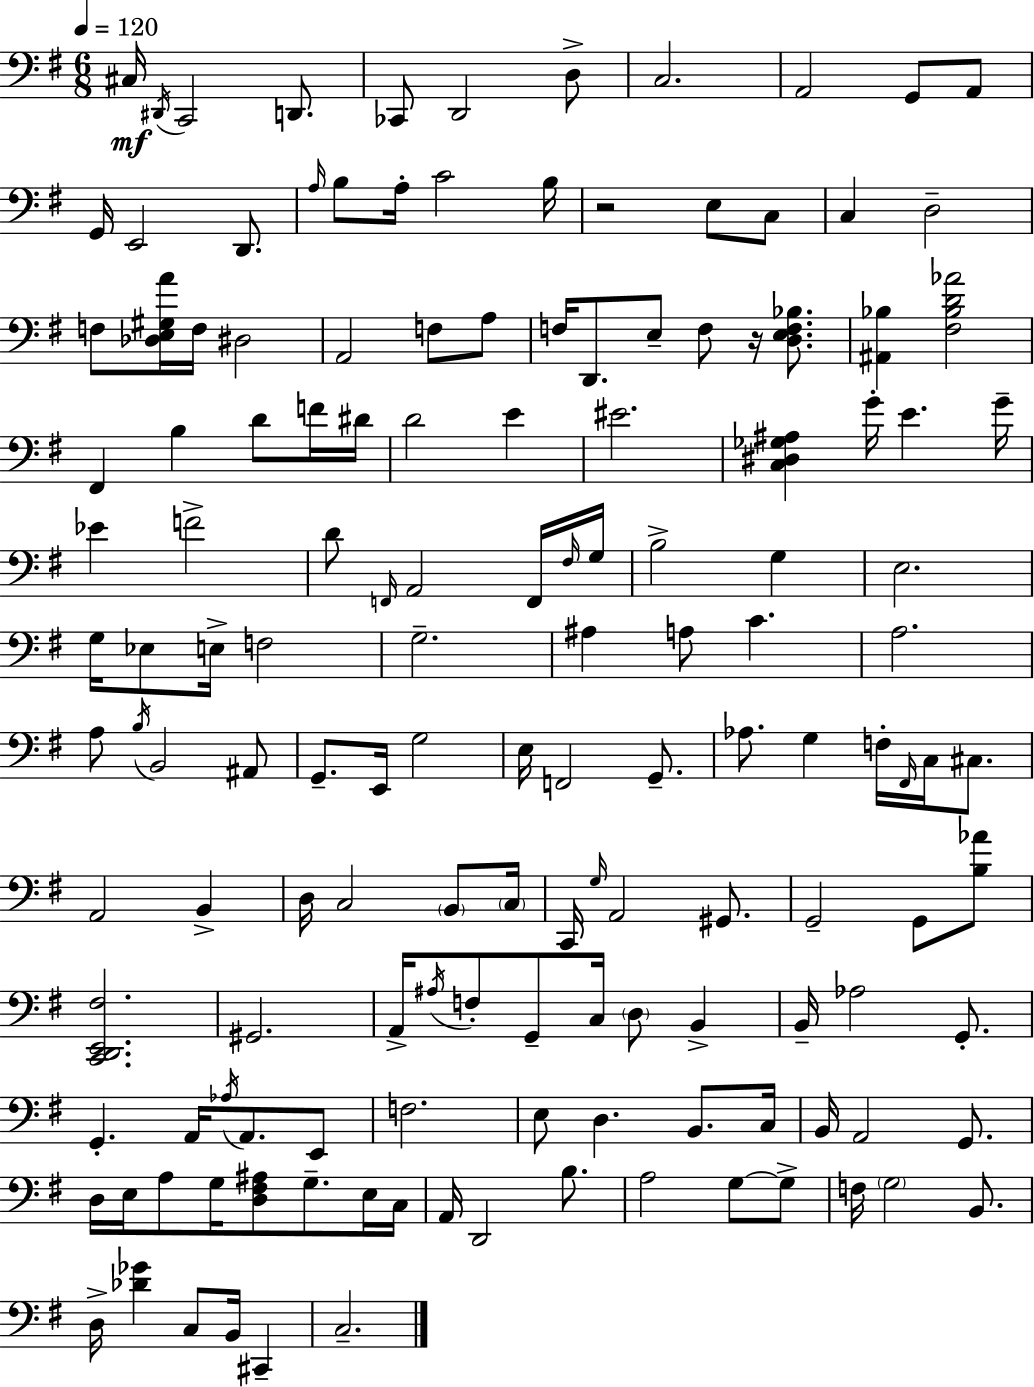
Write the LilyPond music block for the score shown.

{
  \clef bass
  \numericTimeSignature
  \time 6/8
  \key e \minor
  \tempo 4 = 120
  cis16\mf \acciaccatura { dis,16 } c,2 d,8. | ces,8 d,2 d8-> | c2. | a,2 g,8 a,8 | \break g,16 e,2 d,8. | \grace { a16 } b8 a16-. c'2 b16 | r2 e8 c8 | c4 d2-- | \break f8 <des e gis a'>16 f16 dis2 | a,2 f8 a8 | f16 d,8. e8-- f8 r16 <d e f bes>8. | <ais, bes>4 <fis bes d' aes'>2 | \break fis,4 b4 d'8 f'16 dis'16 | d'2 e'4 | eis'2. | <c dis ges ais>4 g'16-. e'4. g'16-- | \break ees'4 f'2-> | d'8 \grace { f,16 } a,2 f,16 \grace { fis16 } g16 | b2-> g4 | e2. | \break g16 ees8 e16-> f2 | g2.-- | ais4 a8 c'4. | a2. | \break a8 \acciaccatura { b16 } b,2 ais,8 | g,8.-- e,16 g2 | e16 f,2 g,8.-- | aes8. g4 f16-. \grace { fis,16 } c16 cis8. | \break a,2 b,4-> | d16 c2 \parenthesize b,8 \parenthesize c16 | c,16 \grace { g16 } a,2 gis,8. | g,2-- g,8 <b aes'>8 | \break <c, d, e, fis>2. | gis,2. | a,16-> \acciaccatura { ais16 } f8-. g,8-- c16 \parenthesize d8 b,4-> | b,16-- aes2 g,8.-. | \break g,4.-. a,16 \acciaccatura { aes16 } a,8. e,8 | f2. | e8 d4. b,8. c16 | b,16 a,2 g,8. | \break d16 e16 a8 g16 <d fis ais>8 g8.-- e16 c16 | a,16 d,2 b8. | a2 g8~ g8-> | f16 \parenthesize g2 b,8. | \break d16-> <des' ges'>4 c8 b,16 cis,4-- | c2.-- | \bar "|."
}